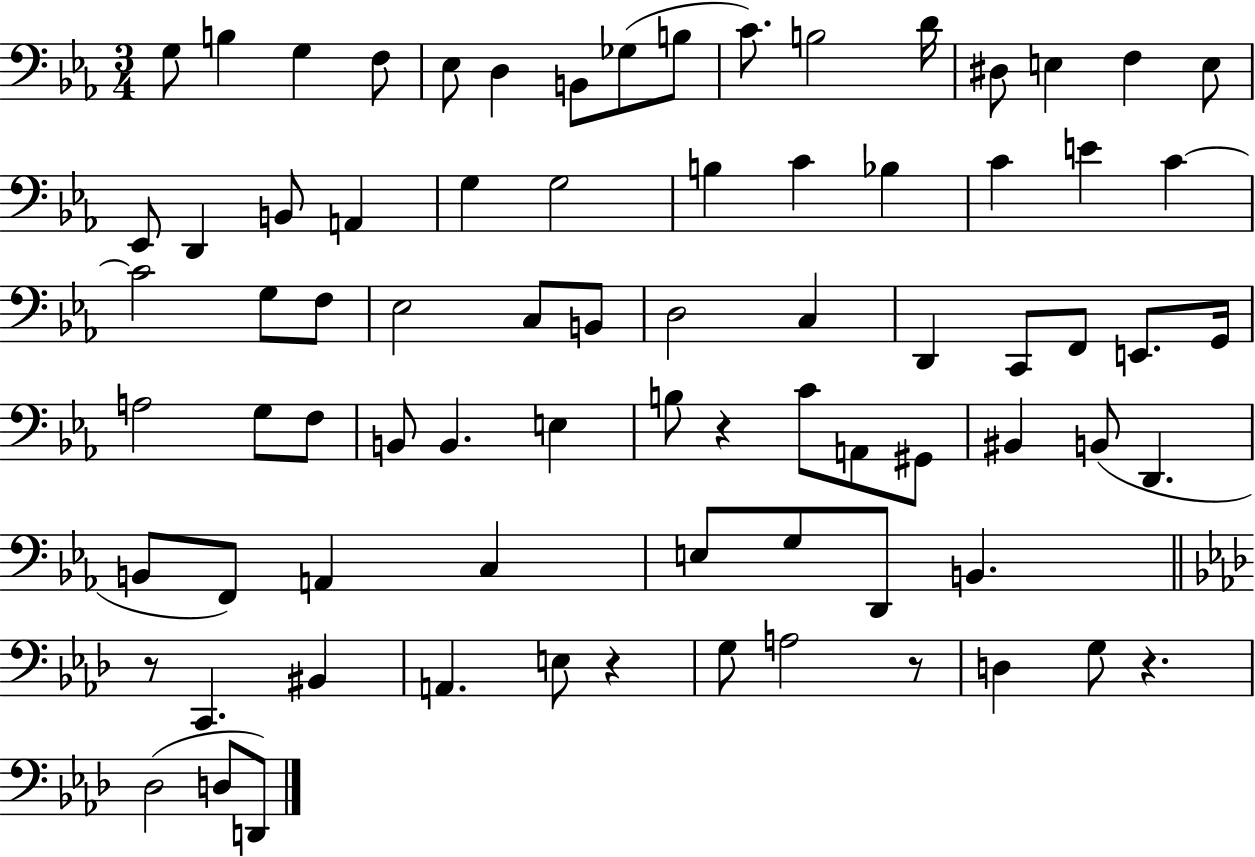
{
  \clef bass
  \numericTimeSignature
  \time 3/4
  \key ees \major
  g8 b4 g4 f8 | ees8 d4 b,8 ges8( b8 | c'8.) b2 d'16 | dis8 e4 f4 e8 | \break ees,8 d,4 b,8 a,4 | g4 g2 | b4 c'4 bes4 | c'4 e'4 c'4~ | \break c'2 g8 f8 | ees2 c8 b,8 | d2 c4 | d,4 c,8 f,8 e,8. g,16 | \break a2 g8 f8 | b,8 b,4. e4 | b8 r4 c'8 a,8 gis,8 | bis,4 b,8( d,4. | \break b,8 f,8) a,4 c4 | e8 g8 d,8 b,4. | \bar "||" \break \key f \minor r8 c,4. bis,4 | a,4. e8 r4 | g8 a2 r8 | d4 g8 r4. | \break des2( d8 d,8) | \bar "|."
}